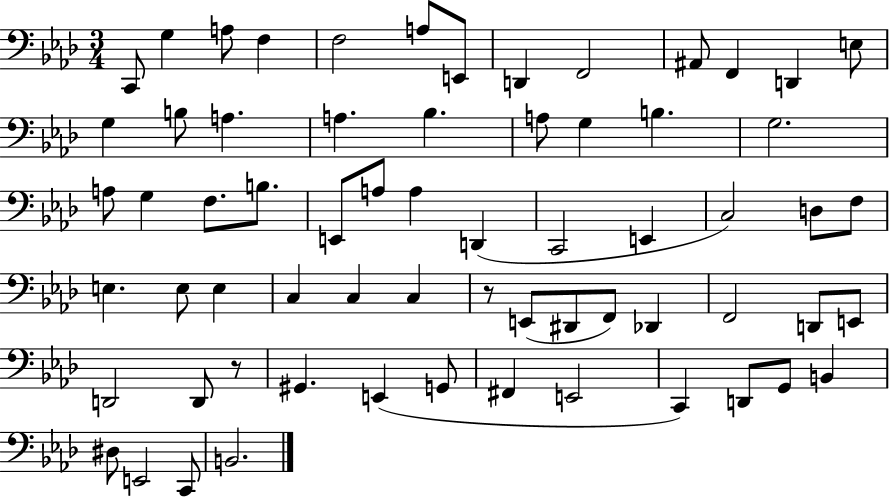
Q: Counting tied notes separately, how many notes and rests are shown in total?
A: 65